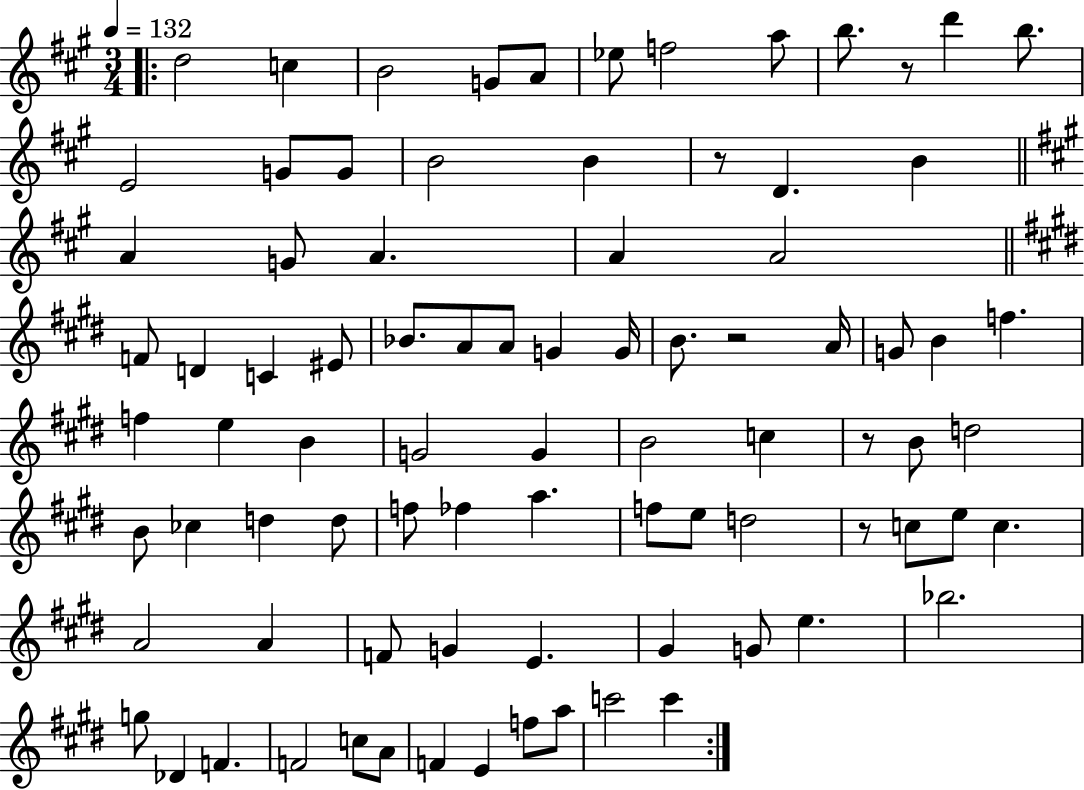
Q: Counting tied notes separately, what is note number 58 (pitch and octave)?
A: E5